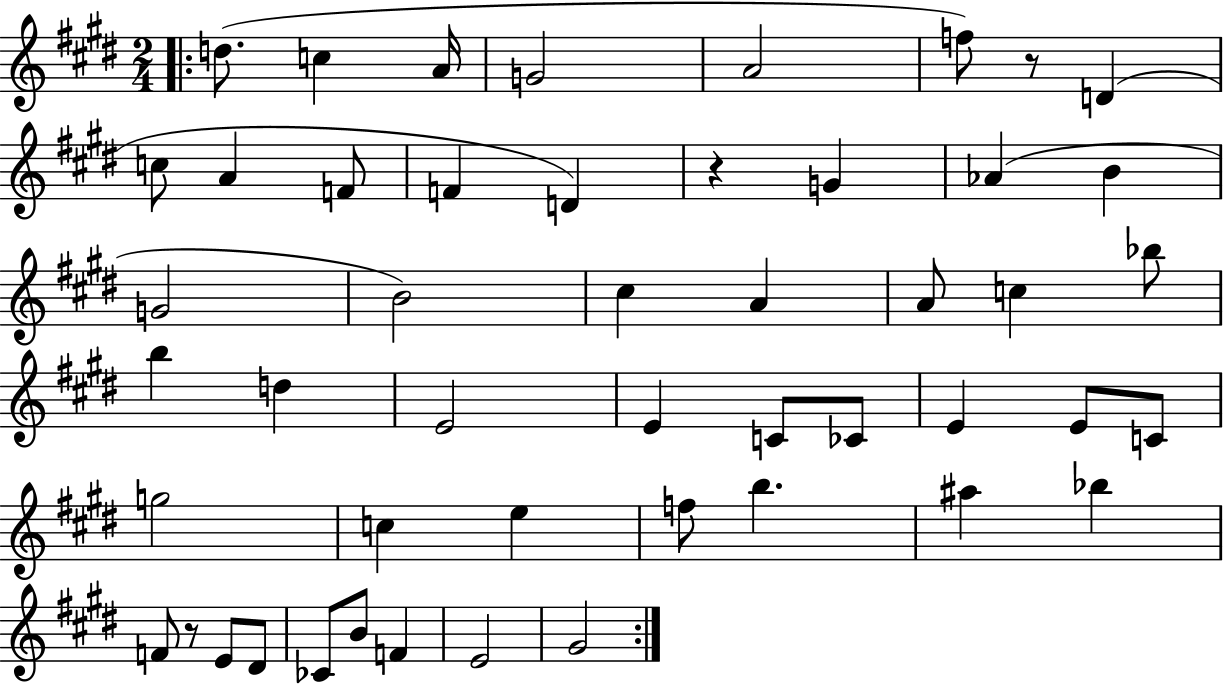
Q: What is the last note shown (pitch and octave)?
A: G#4